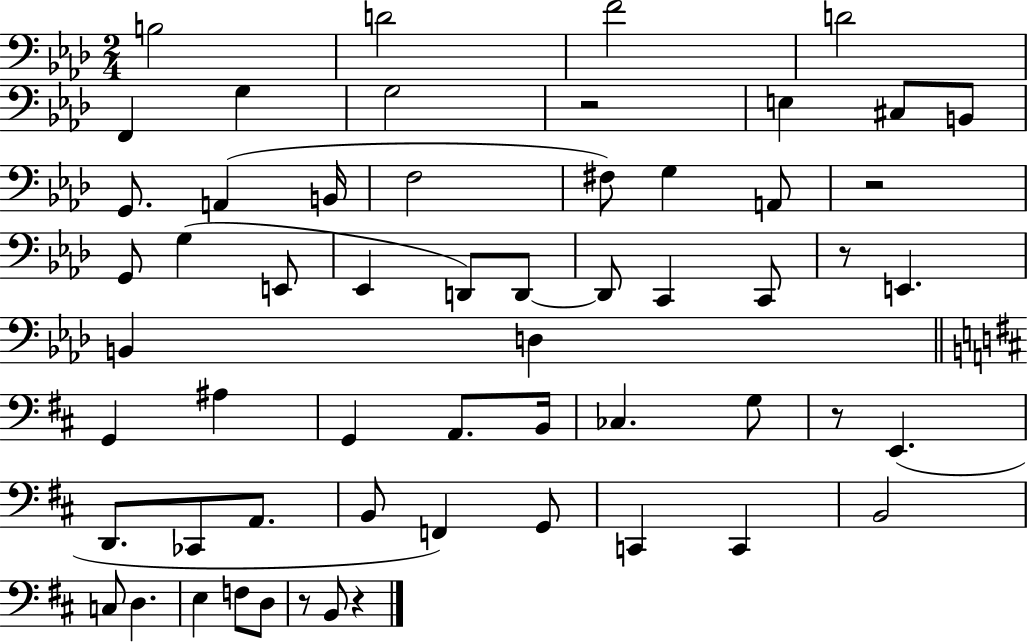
X:1
T:
M:2/4
L:1/8
K:Ab clef=bass
=B,4 | =D4 | F4 | =D4 |
F,,2 G,2 | G,4 | z4 | =E,2 ^C, =B,, |
G,,3/2 (=A,,2 =B,,/2 | F,4 | ^F,) G,2 =A,, | z4 |
G,, (G,2 =E,, | E,,2 =D,,) =D,,- | =D,, C,,2 C,, | z =E,,3 |
=B,,2 =D,2 ||
K:D clef=bass
G,,2 ^A,2 | G,,2 A,,3/2 B,,/2 | _C,3 G, | z (E,,3 |
D,,3/2 _C,, A,,3/2 | B,, =F,,2) G,, | =C,,2 =C,,2 | B,,4 |
=C, D,3 | E,2 =F, D, | z B,, z2 |]